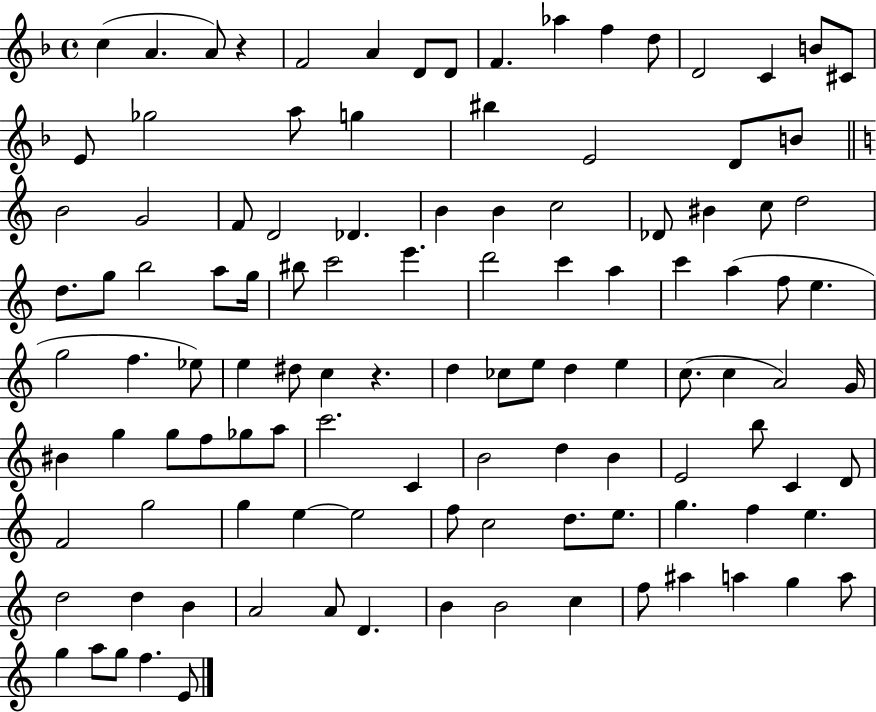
X:1
T:
M:C
L:1/8
K:F
(c2 A3 A) z2 | F4 A2 D D | F3 _a2 f2 d | D4 C2 =B ^C |
E _g4 a =g2 | ^b2 E4 D =B ||
K:C
B4 G4 | F D4 _D3 | B2 B2 c4 | _D ^B2 c =d4 |
d3/2 g b4 a g/2 | ^b c'4 e'3 | d'4 c'2 a2 | c'2 (a2 f e3 |
g4 f3 _e) | e2 ^d c2 z3 | d2 _c e d2 e2 | (c3/2 c2 A4) G/2 |
^B2 g2 g f _g a | c'6 C2 | B4 d2 B2 | E4 b C2 D |
F4 g4 | g2 e2- e4 | f c4 d3/2 e3/2 | g3 f2 e3 |
d4 d2 B2 | A4 A D3 | B2 B4 c2 | f ^a2 =a2 g2 =a |
g2 a g f3 E |]